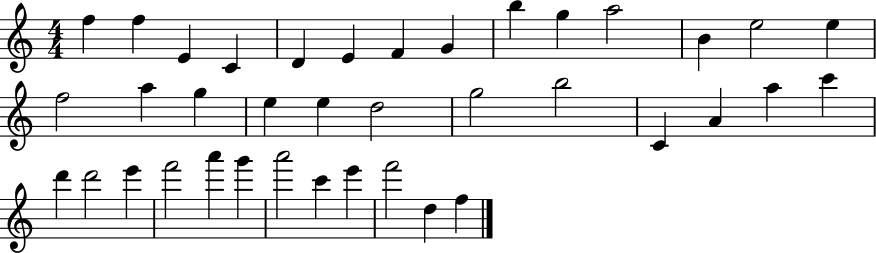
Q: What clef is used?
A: treble